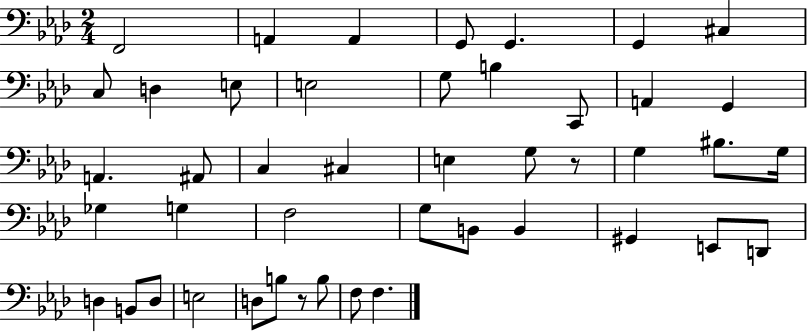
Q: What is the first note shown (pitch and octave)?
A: F2